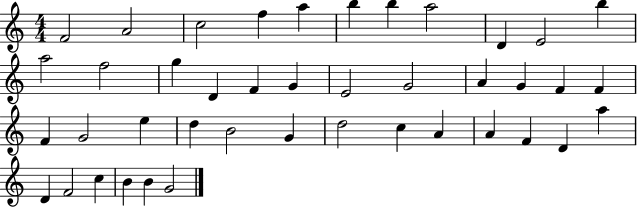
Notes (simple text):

F4/h A4/h C5/h F5/q A5/q B5/q B5/q A5/h D4/q E4/h B5/q A5/h F5/h G5/q D4/q F4/q G4/q E4/h G4/h A4/q G4/q F4/q F4/q F4/q G4/h E5/q D5/q B4/h G4/q D5/h C5/q A4/q A4/q F4/q D4/q A5/q D4/q F4/h C5/q B4/q B4/q G4/h